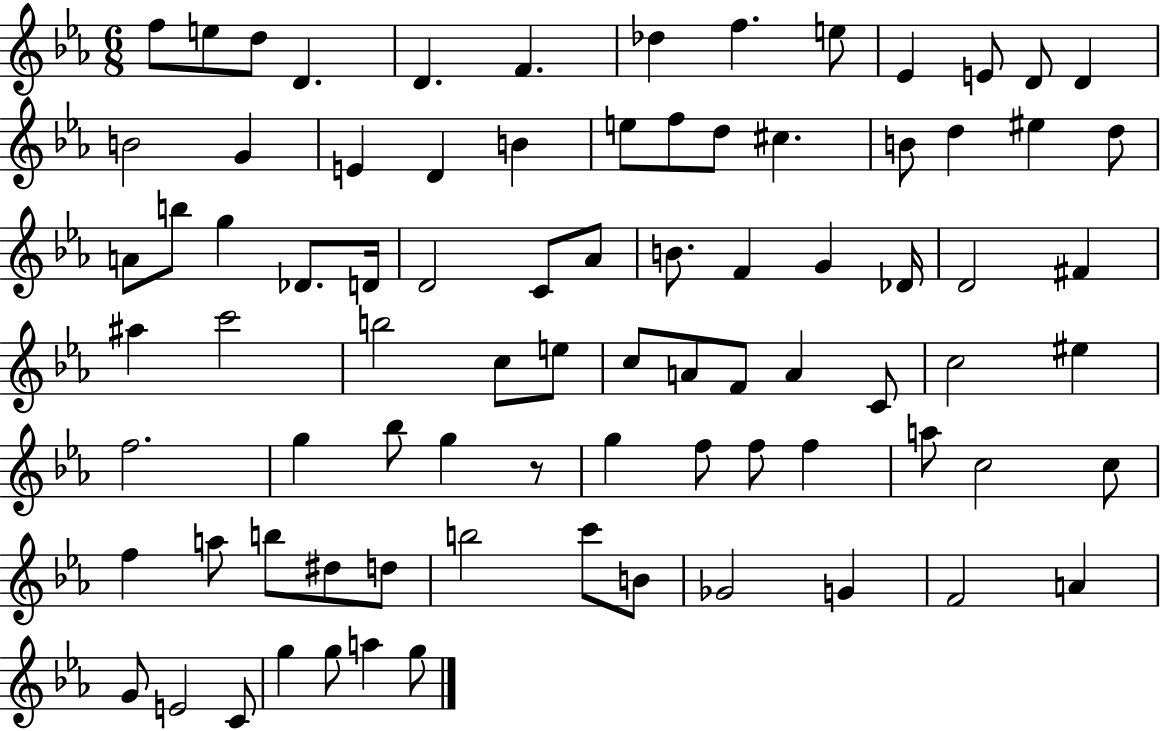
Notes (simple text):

F5/e E5/e D5/e D4/q. D4/q. F4/q. Db5/q F5/q. E5/e Eb4/q E4/e D4/e D4/q B4/h G4/q E4/q D4/q B4/q E5/e F5/e D5/e C#5/q. B4/e D5/q E#5/q D5/e A4/e B5/e G5/q Db4/e. D4/s D4/h C4/e Ab4/e B4/e. F4/q G4/q Db4/s D4/h F#4/q A#5/q C6/h B5/h C5/e E5/e C5/e A4/e F4/e A4/q C4/e C5/h E#5/q F5/h. G5/q Bb5/e G5/q R/e G5/q F5/e F5/e F5/q A5/e C5/h C5/e F5/q A5/e B5/e D#5/e D5/e B5/h C6/e B4/e Gb4/h G4/q F4/h A4/q G4/e E4/h C4/e G5/q G5/e A5/q G5/e